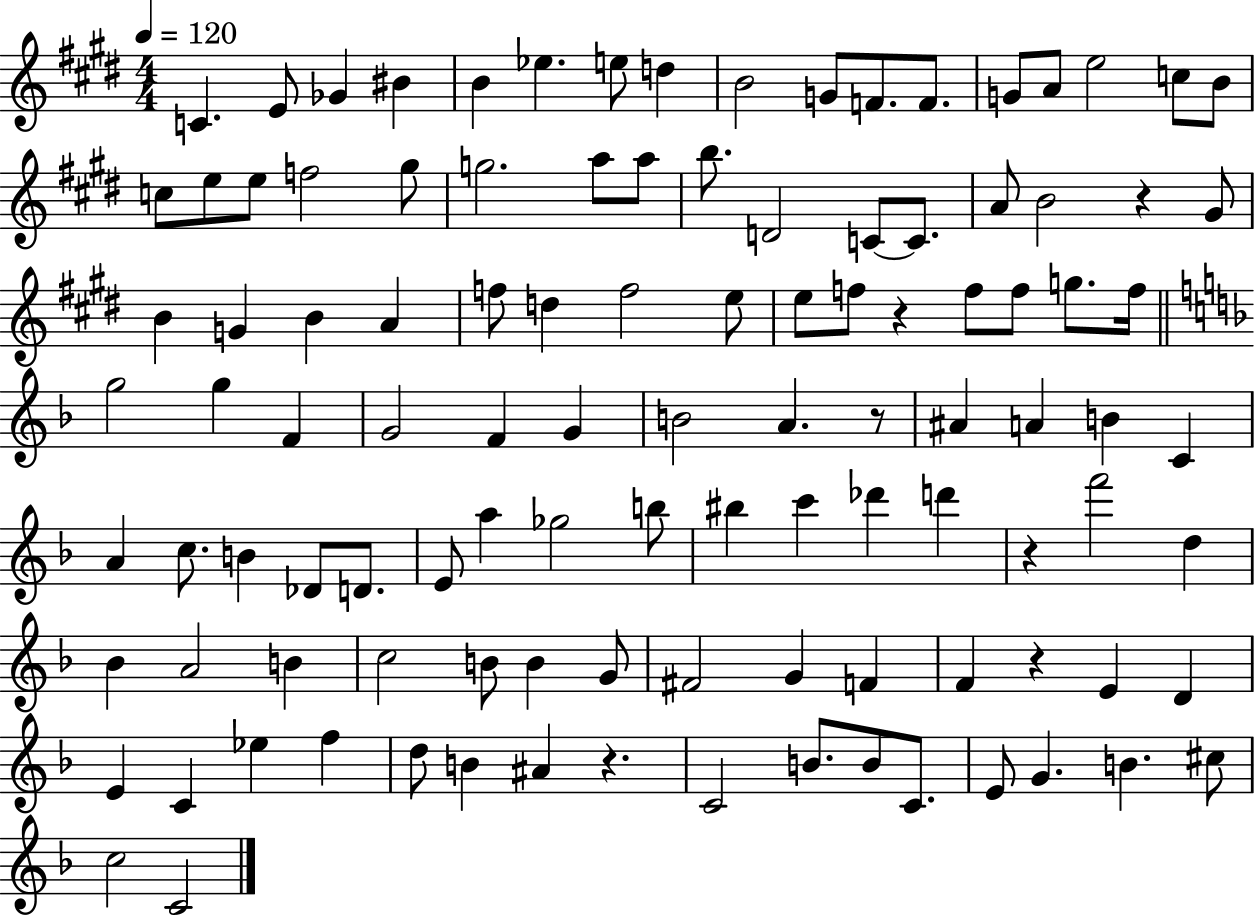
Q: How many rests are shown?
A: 6